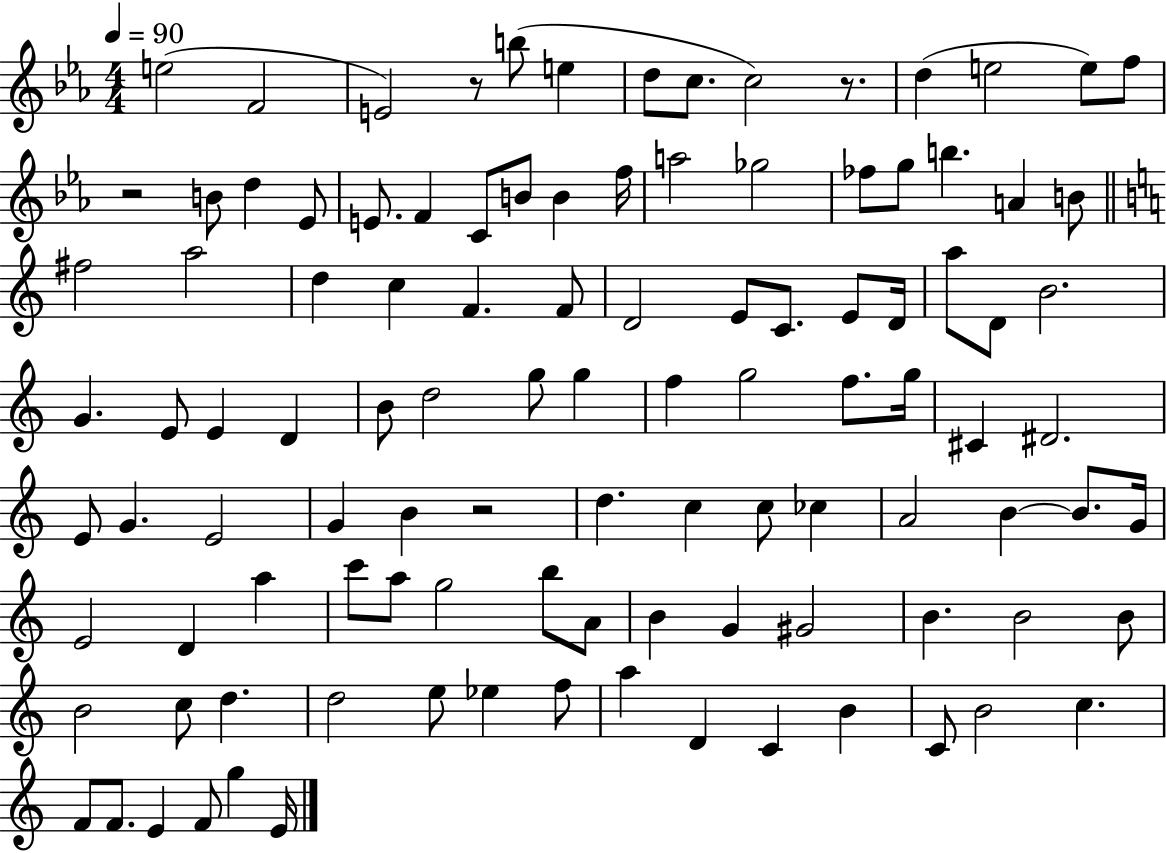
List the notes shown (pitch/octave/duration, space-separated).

E5/h F4/h E4/h R/e B5/e E5/q D5/e C5/e. C5/h R/e. D5/q E5/h E5/e F5/e R/h B4/e D5/q Eb4/e E4/e. F4/q C4/e B4/e B4/q F5/s A5/h Gb5/h Fb5/e G5/e B5/q. A4/q B4/e F#5/h A5/h D5/q C5/q F4/q. F4/e D4/h E4/e C4/e. E4/e D4/s A5/e D4/e B4/h. G4/q. E4/e E4/q D4/q B4/e D5/h G5/e G5/q F5/q G5/h F5/e. G5/s C#4/q D#4/h. E4/e G4/q. E4/h G4/q B4/q R/h D5/q. C5/q C5/e Cb5/q A4/h B4/q B4/e. G4/s E4/h D4/q A5/q C6/e A5/e G5/h B5/e A4/e B4/q G4/q G#4/h B4/q. B4/h B4/e B4/h C5/e D5/q. D5/h E5/e Eb5/q F5/e A5/q D4/q C4/q B4/q C4/e B4/h C5/q. F4/e F4/e. E4/q F4/e G5/q E4/s